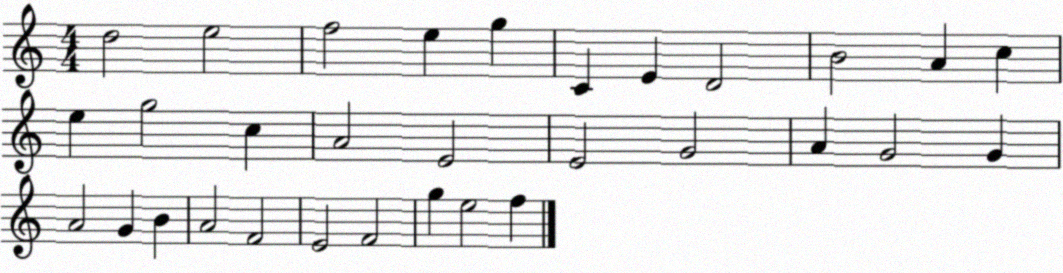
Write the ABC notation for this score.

X:1
T:
M:4/4
L:1/8
K:C
d4 e4 | f4 e2 g2 | C2 E2 D4 | B4 A2 c2 |
e2 g4 c2 | A4 E4 | E4 G4 | A2 G4 G2 |
A4 G2 B2 | A4 F4 | E4 F4 | g2 e4 f2 |]